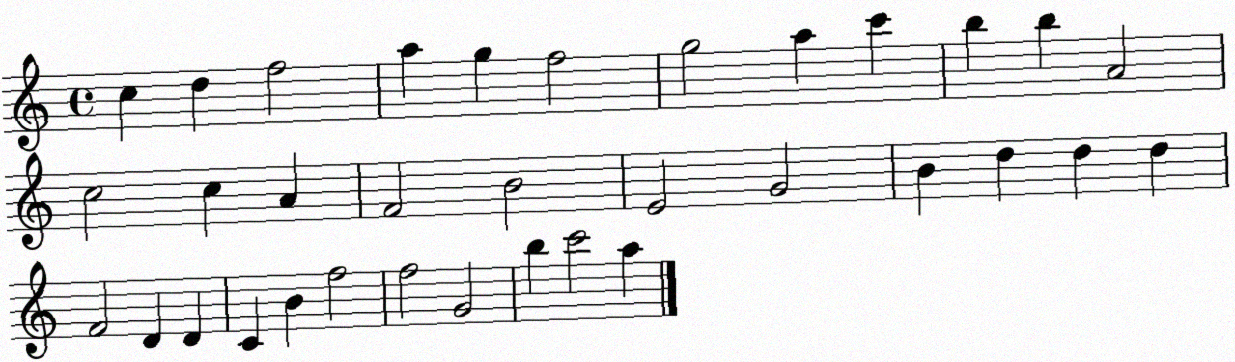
X:1
T:
M:C
L:1/8
K:C
c2 d2 f4 | a2 g2 f4 | g4 a2 c'2 | b2 b2 A4 |
c4 c2 A2 | F4 B4 | E4 G4 | B2 d2 d2 d2 |
F4 D2 D2 | C2 B2 f4 | f4 G4 | b2 c'4 a2 |]